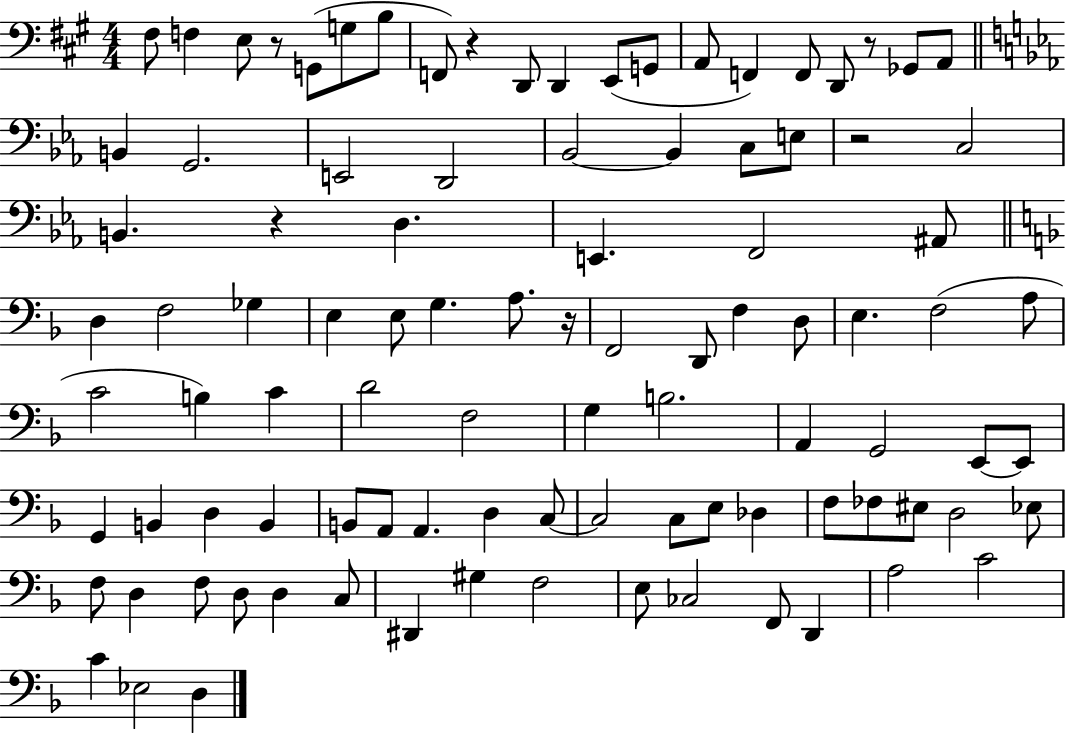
X:1
T:
M:4/4
L:1/8
K:A clef=bass
F, =F,2 E, z (=G,, =G, B, | =F,,) z2 D,, D,,2 (E,, =G,, | A,, =F,,2) =F,, D,, z _G,, A,, ||
K:Eb clef=bass
=B,,2 G,,6 | =E,,4 D,,4 | B,,4- B,,2 C, =E, | z4 C,4 |
=B,,3 z2 D,3 | =E,,3 F,,4 ^A,, ||
K:F clef=bass
D,2 F,4 _G,2 | E,2 E, G,3 A,3/2 z/2 | F,,4 D,, F,2 D, | E,3 (F,4 A, |
C4 =B,2) C2 | D4 F,4 | G,2 =B,6 | A,,2 G,,4 E,,- E,, |
G,,2 =B,,2 D,2 =B,,2 | =B,, A,, A,,3 D,2 C,- | C,4 C, E, _D,2 | F, _F, ^E, D,4 _E, |
F, D,2 F, D, D,2 C, | ^D,,2 ^G,2 F,4 | E, _C,4 F,, D,,2 | A,4 C4 |
C2 _E,4 D,2 |]